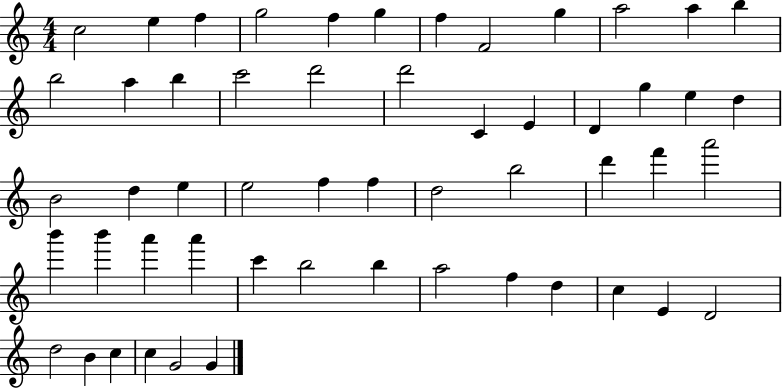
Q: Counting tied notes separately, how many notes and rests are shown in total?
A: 54